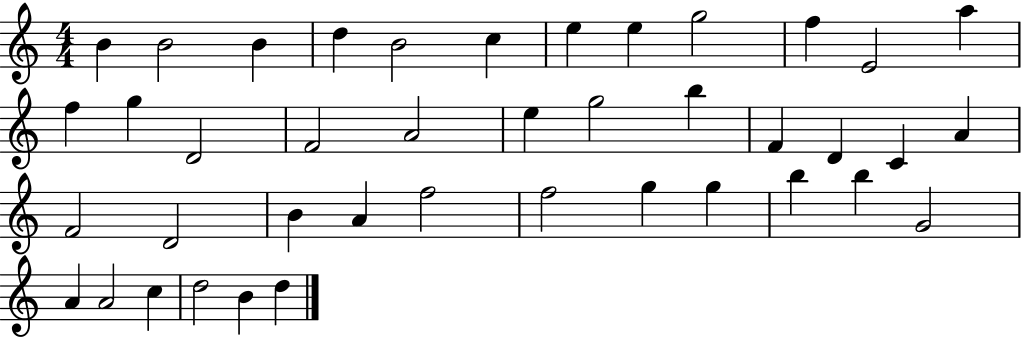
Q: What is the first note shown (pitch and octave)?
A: B4